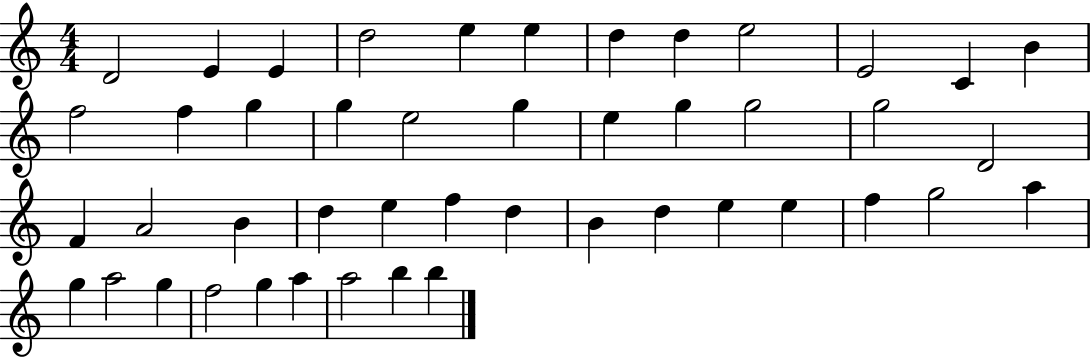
D4/h E4/q E4/q D5/h E5/q E5/q D5/q D5/q E5/h E4/h C4/q B4/q F5/h F5/q G5/q G5/q E5/h G5/q E5/q G5/q G5/h G5/h D4/h F4/q A4/h B4/q D5/q E5/q F5/q D5/q B4/q D5/q E5/q E5/q F5/q G5/h A5/q G5/q A5/h G5/q F5/h G5/q A5/q A5/h B5/q B5/q